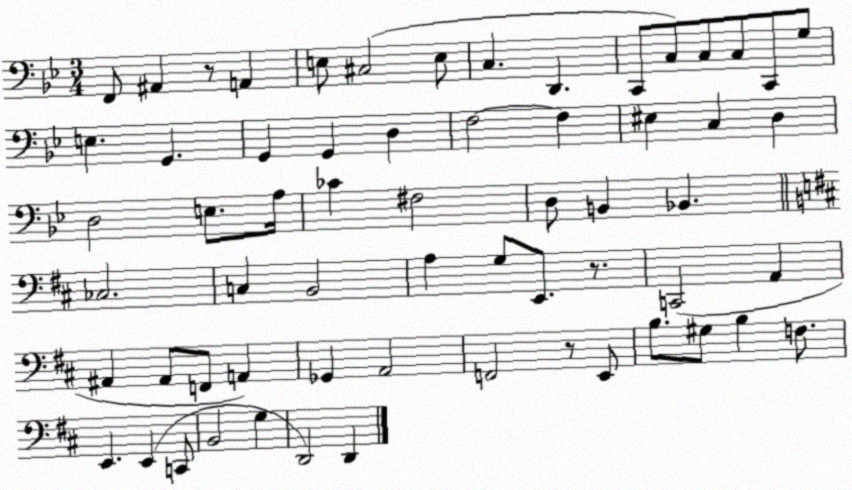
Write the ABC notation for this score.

X:1
T:
M:3/4
L:1/8
K:Bb clef=bass
F,, ^A,,2 z =A,,2 | =E, (^C,4 =E, | C,3 D,,3 | C,, C,) C, C, C,, G, |
=E,3 G,,3 | G,,2 G,,2 D,2 | F,4- F,2 | ^E,2 C,2 D,2 |
D,4 =E,3/2 A,/2 | _C2 ^F,4 | D, =B,,2 _B,,3 ||
K:D clef=bass
_C,6 | =C,2 B,,4 | A,2 G, E,,3/2 z3/2 | (=C,,4 A,,2 |
^A,,2 ^A,, =F,, =A,,2) | _G,,2 A,,4 | =F,,4 z E,, | B,3/2 ^G, B,2 =F,3/2 |
E,,3 (E,,2 =C,, | B,,4 G,2 | D,,4) D,,2 |]